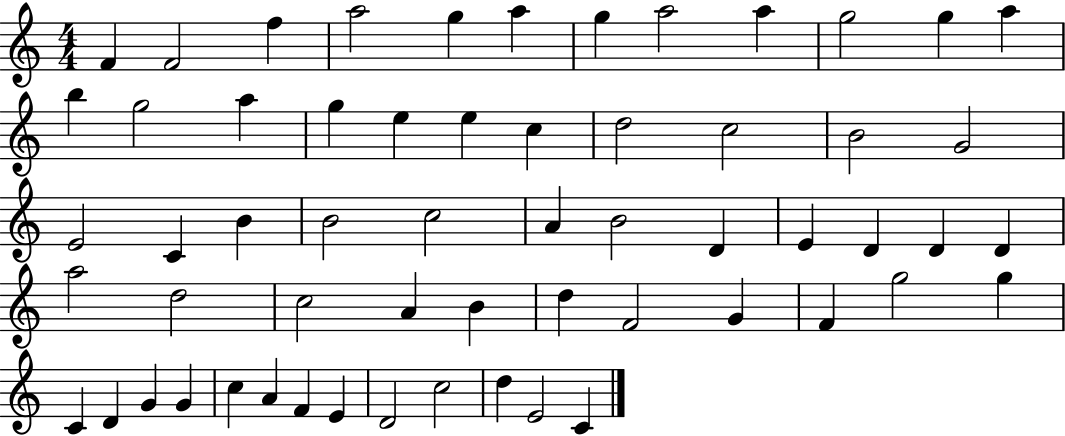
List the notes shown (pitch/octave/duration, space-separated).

F4/q F4/h F5/q A5/h G5/q A5/q G5/q A5/h A5/q G5/h G5/q A5/q B5/q G5/h A5/q G5/q E5/q E5/q C5/q D5/h C5/h B4/h G4/h E4/h C4/q B4/q B4/h C5/h A4/q B4/h D4/q E4/q D4/q D4/q D4/q A5/h D5/h C5/h A4/q B4/q D5/q F4/h G4/q F4/q G5/h G5/q C4/q D4/q G4/q G4/q C5/q A4/q F4/q E4/q D4/h C5/h D5/q E4/h C4/q